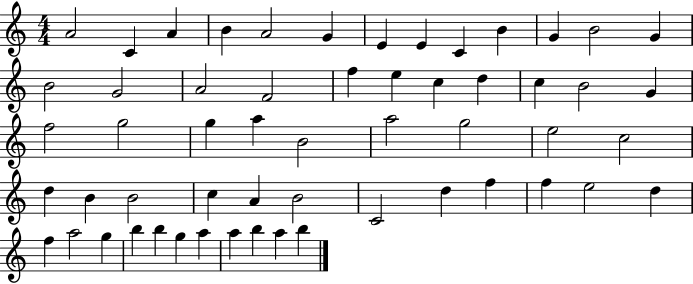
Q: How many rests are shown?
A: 0